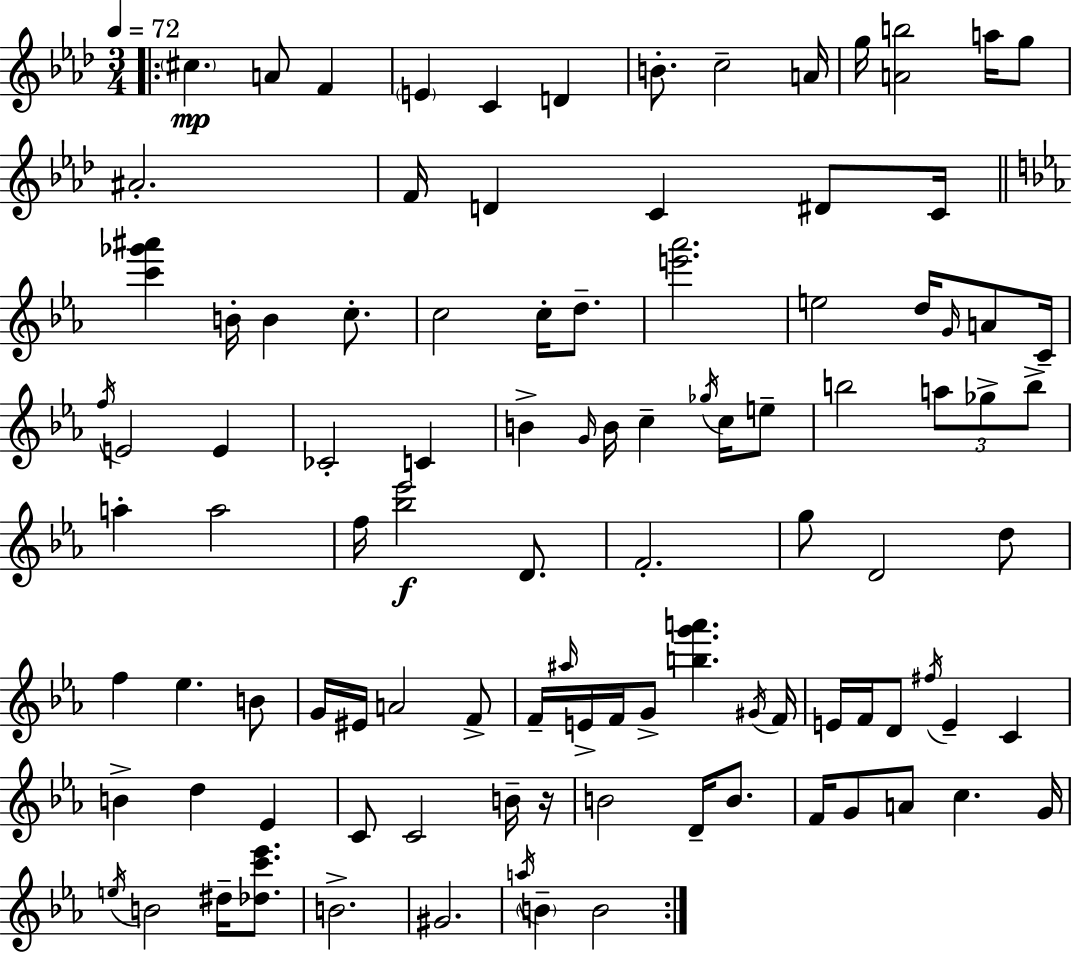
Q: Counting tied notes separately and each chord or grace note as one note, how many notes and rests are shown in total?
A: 102